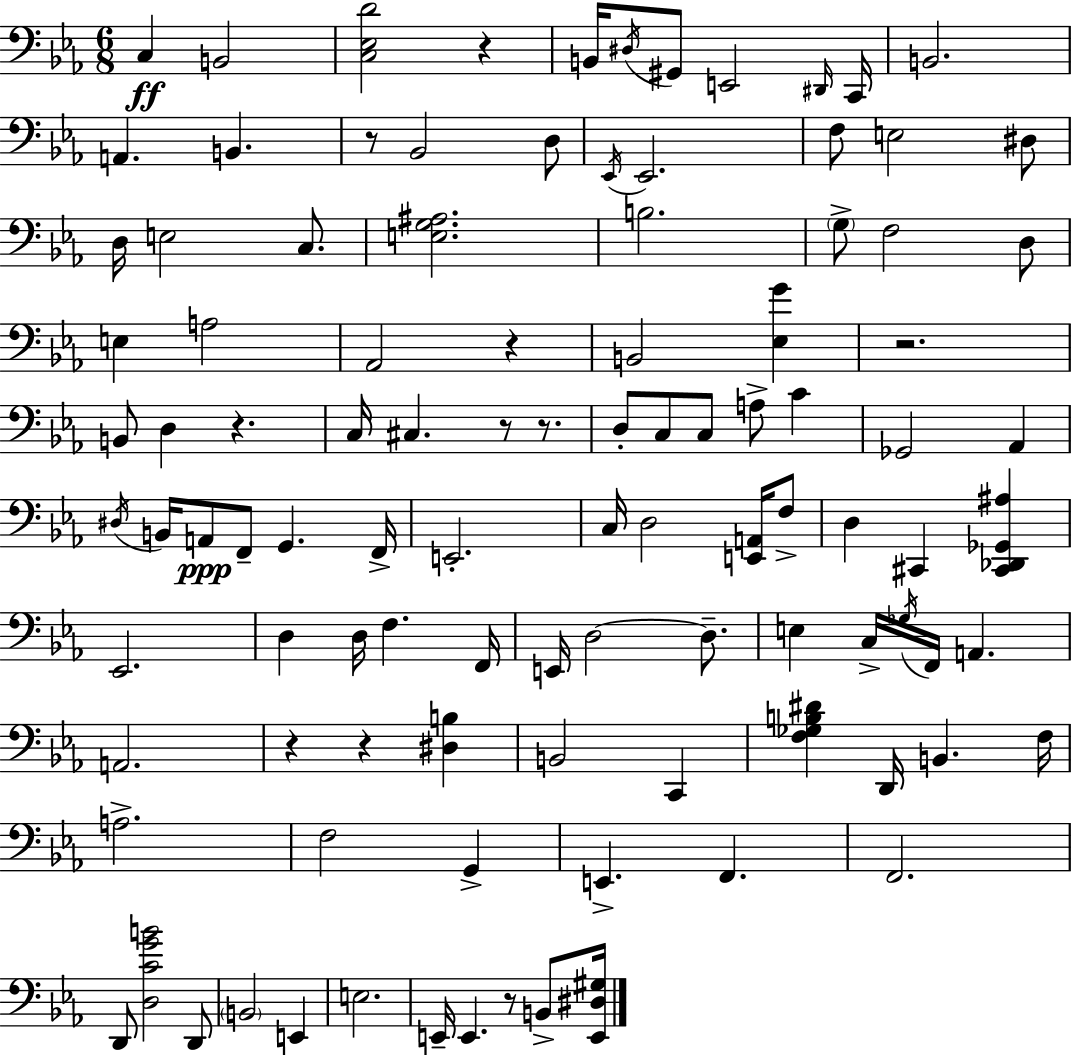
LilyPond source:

{
  \clef bass
  \numericTimeSignature
  \time 6/8
  \key ees \major
  c4\ff b,2 | <c ees d'>2 r4 | b,16 \acciaccatura { dis16 } gis,8 e,2 \grace { dis,16 } c,16 | b,2. | \break a,4. b,4. | r8 bes,2 d8 | \acciaccatura { ees,16 } ees,2. | f8 e2 dis8 | \break d16 e2 c8. | <e g ais>2. | b2. | \parenthesize g8-> f2 d8 | \break e4 a2 | aes,2 r4 | b,2 <ees g'>4 | r2. | \break b,8 d4 r4. | c16 cis4. r8 r8. | d8-. c8 c8 a8-> c'4 | ges,2 aes,4 | \break \acciaccatura { dis16 } b,16 a,8\ppp f,8-- g,4. f,16-> | e,2.-. | c16 d2 <e, a,>16 f8-> | d4 cis,4 <cis, des, ges, ais>4 | \break ees,2. | d4 d16 f4. f,16 | e,16 d2~ d8.-- | e4 c16-> \acciaccatura { ges16 } f,16 a,4. | \break a,2. | r4 r4 <dis b>4 | b,2 c,4 | <f ges b dis'>4 d,16 b,4. f16 | \break a2.-> | f2 g,4-> | e,4.-> f,4. | f,2. | \break d,8 <d c' g' b'>2 d,8 | \parenthesize b,2 e,4 | e2. | e,16-- e,4. r8 b,8-> <e, dis gis>16 | \break \bar "|."
}